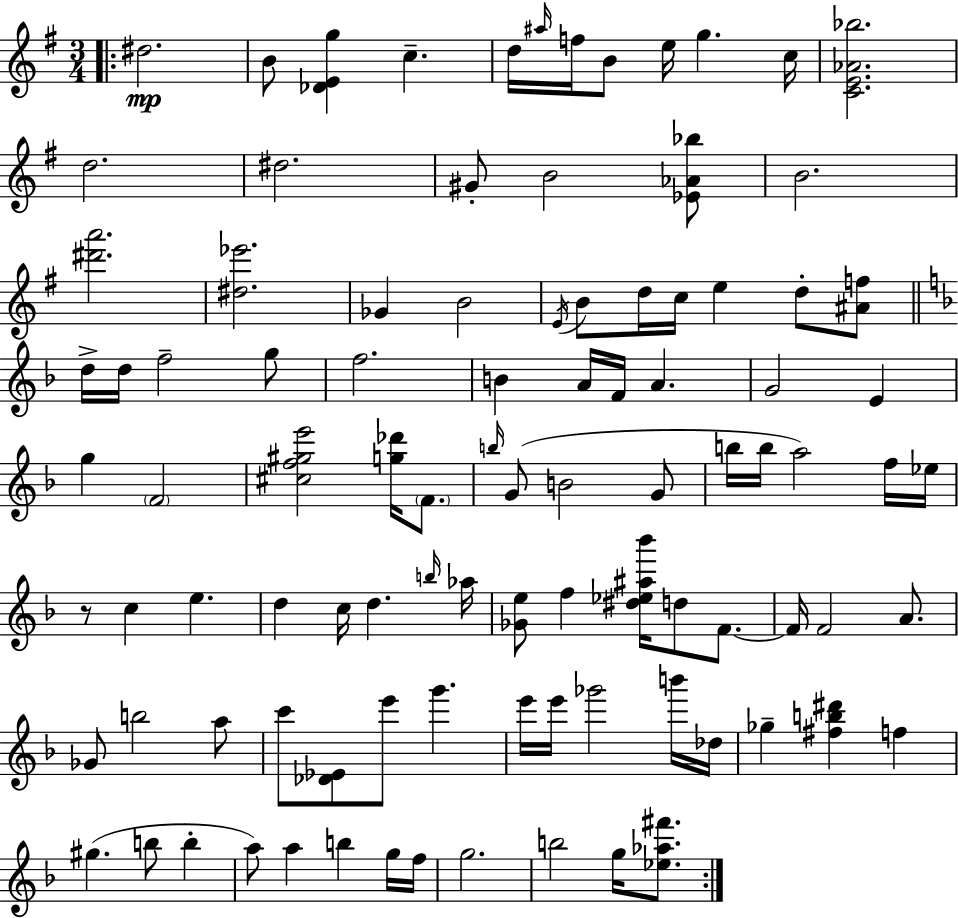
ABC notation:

X:1
T:
M:3/4
L:1/8
K:Em
|: !mp!^d6 | B [_DEg]2 !tenuto!c3 | d/2 {^a/2} =f/2 B e/2 g3 c/2 | [CE_A_b]6 |
d6 | ^d6 | .^G B4 [_E_A_b] | B6 |
[^d'a']6 | [^d_e']6 | _G2 B4 | {/E/2} B d/2 c/2 e2 .d [^A=f] ||
K:F
!accent!d/2 d/2 !tenuto!f4 g | f6 | =B2 A/2 F/2 A3 | G4 E2 |
g2 F4 | [^cf^ge']4 [=g_d']/2 F3/2 | {=b/2} (G =B4 G | =b/2 =b/2 a4) f/2 _e/2 |
z c2 e3 | d2 c/2 d3 {=b/2} _a/2 | [_Ge] f2 [^d_e^ab']/2 =d F3/2- | F/2 F4 A3/2 |
_G =b4 a | c' [_D_E] =e' g'3 | e'/2 e'/2 _g'4 =b'/2 _d/2 | !tenuto!_g2 [^f=b^d']2 =f2 |
(^g3 =b .=b2 | a) a2 =b2 g/2 f/2 | g6 | =b4 g/2 [_e_a^f']3/2 :|